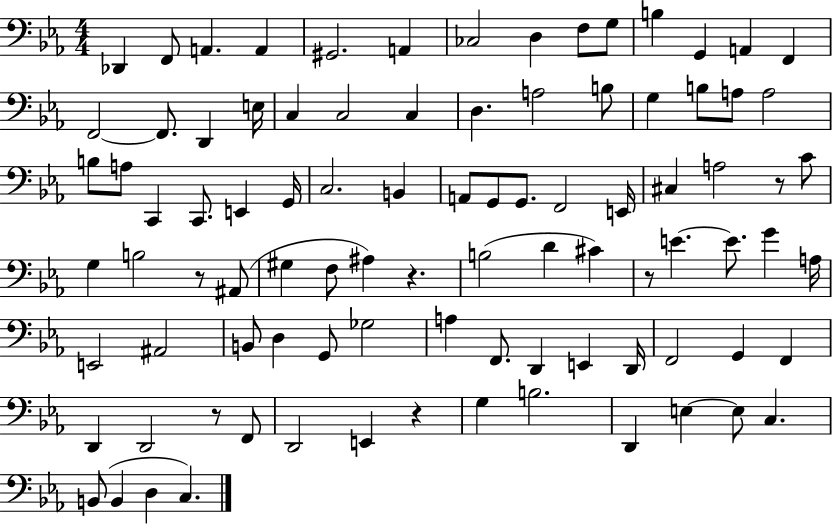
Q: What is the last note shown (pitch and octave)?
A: C3